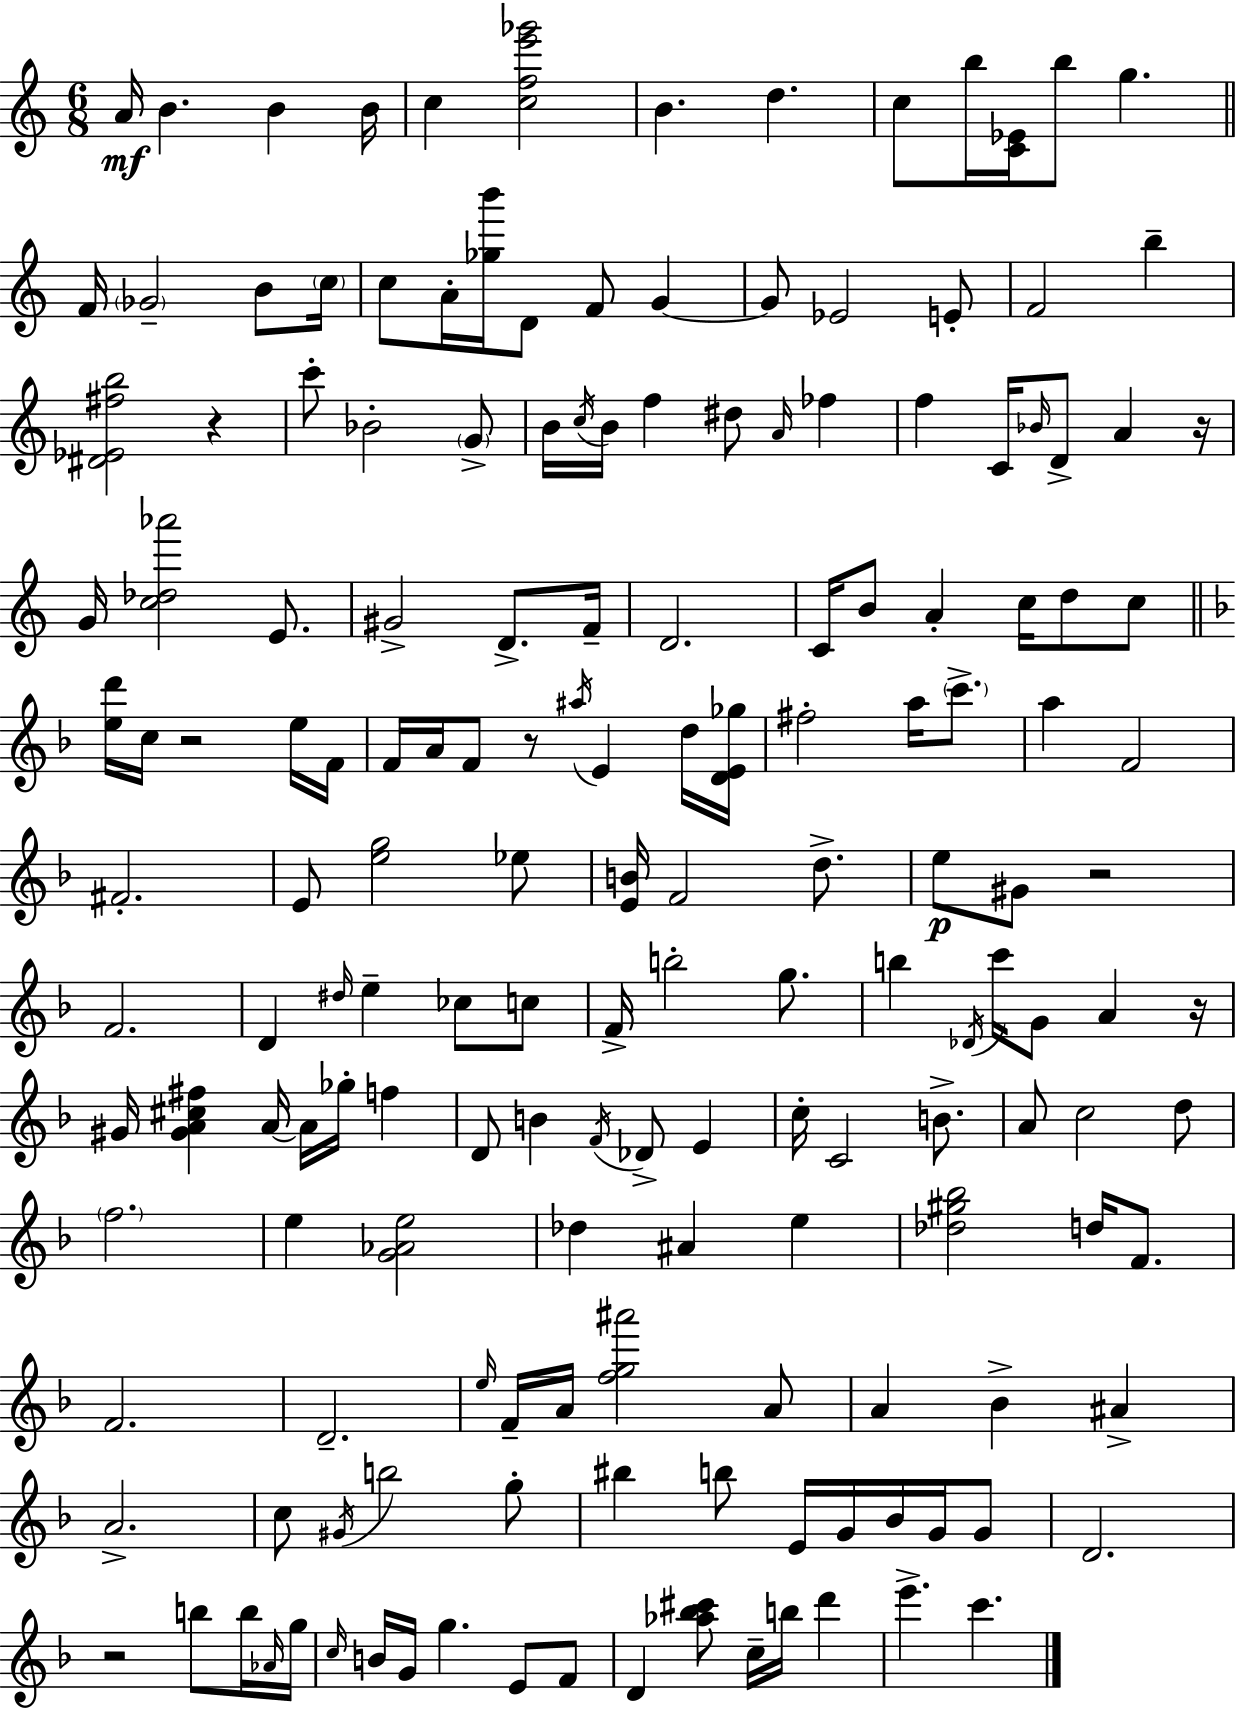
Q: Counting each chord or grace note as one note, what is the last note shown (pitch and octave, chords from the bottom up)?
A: C6